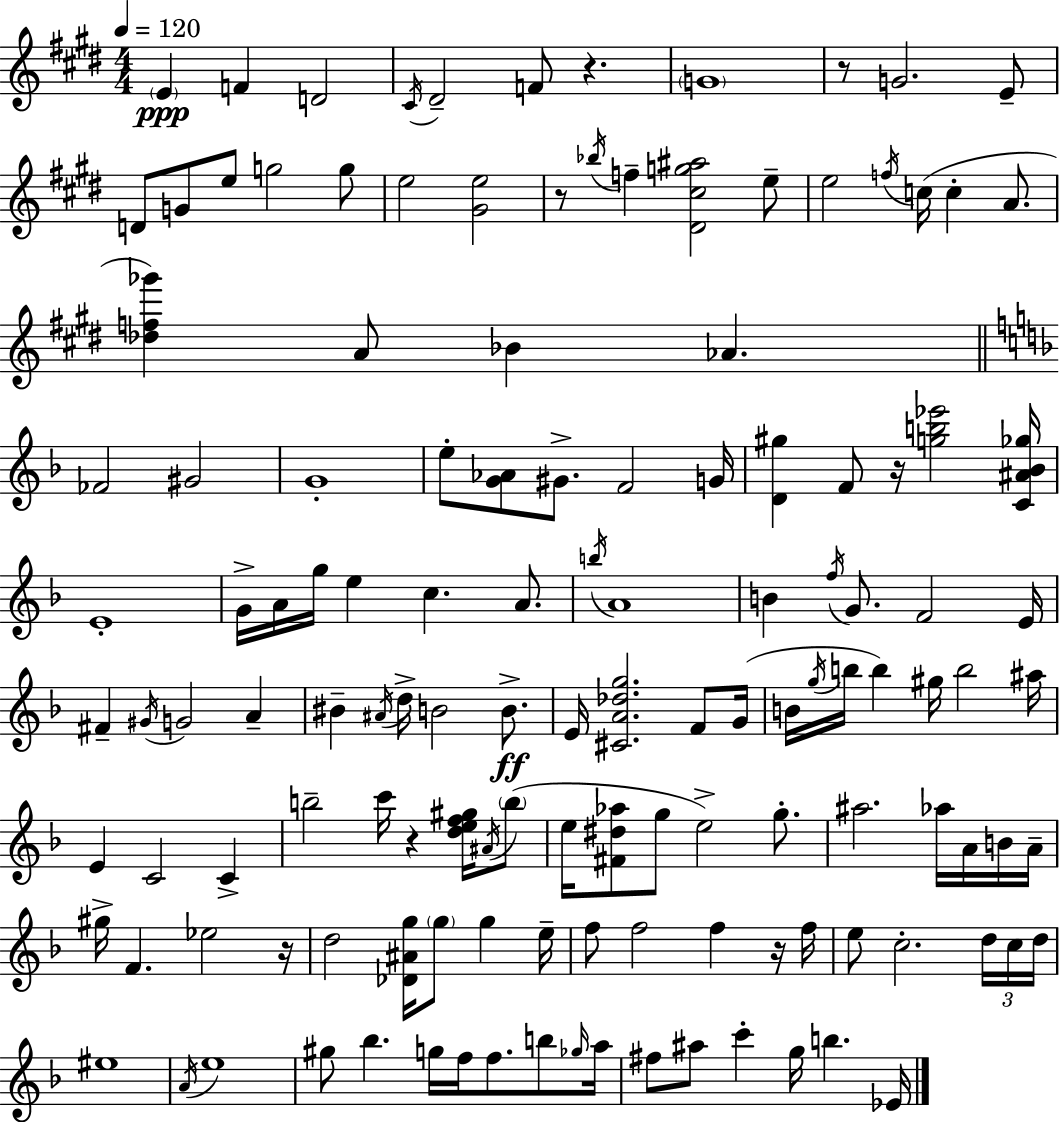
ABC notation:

X:1
T:
M:4/4
L:1/8
Q:1/4=120
K:E
!ppp!E2 =F2 =D4 | {/C/2} !tenuto!D4 =F z3 | =G8 | z =G6 !tenuto!E |
=D =G e =g4 =g | e4 [Ge]4 | z {/_b/2} !tenuto!=f2 [Dc=g^a]4 !tenuto!e | e4 {/=f/2} (=c/2 .=c2 A3/2 |
[_d=f_g']2) A _B2 _A3 ||
K:Dm
_F4 ^G4 | .G8 | .e [G_A] !accent!^G3/2 F4 =G/2 | [D^g]2 F z/2 [=g=b_e']4 [C^A_B_g]/2 |
.E8 | !accent!G/2 A/2 g/2 e2 c3 A3/2 | {/=b/2} A8 | =B2 {/f/2} G3/2 F4 E/2 |
!tenuto!^F2 {/^G/2} =G4 !tenuto!A2 | !tenuto!^B2 {/^A/2} !accent!d/2 =B4 !ff!!accent!=B3/2 | E/2 [^CA_dg]6 F (G/2 | =B/2 {/g/2} =b/2 =b2) ^g/2 =b4 ^a/2 |
E2 C4 !accent!C2 | !tenuto!=b4 c'/2 z2 [def^g]/2 {/^A/2} (=b | e/2 [^F^d_a] g !accent!e4) .g3/2 | ^a6 _a/2 =A/2 =B/2 !tenuto!=A/2 |
!accent!^g/2 F3 _e4 z/2 | d4 [_D^Ag]/2 g g2 !tenuto!e/2 | f f4 f2 z/2 f/2 | e .c6 (3d/2 c/2 d/2 |
^e8 | {/A/2} e8 | ^g b3 =g/2 f/2 f3/2 =b {_g/2} a/2 | ^f ^a .c'2 g/2 =b3 _E/2 |]